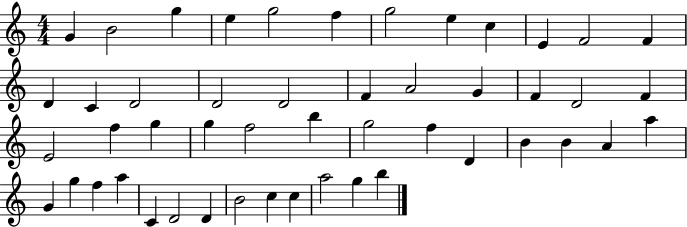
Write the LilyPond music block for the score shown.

{
  \clef treble
  \numericTimeSignature
  \time 4/4
  \key c \major
  g'4 b'2 g''4 | e''4 g''2 f''4 | g''2 e''4 c''4 | e'4 f'2 f'4 | \break d'4 c'4 d'2 | d'2 d'2 | f'4 a'2 g'4 | f'4 d'2 f'4 | \break e'2 f''4 g''4 | g''4 f''2 b''4 | g''2 f''4 d'4 | b'4 b'4 a'4 a''4 | \break g'4 g''4 f''4 a''4 | c'4 d'2 d'4 | b'2 c''4 c''4 | a''2 g''4 b''4 | \break \bar "|."
}